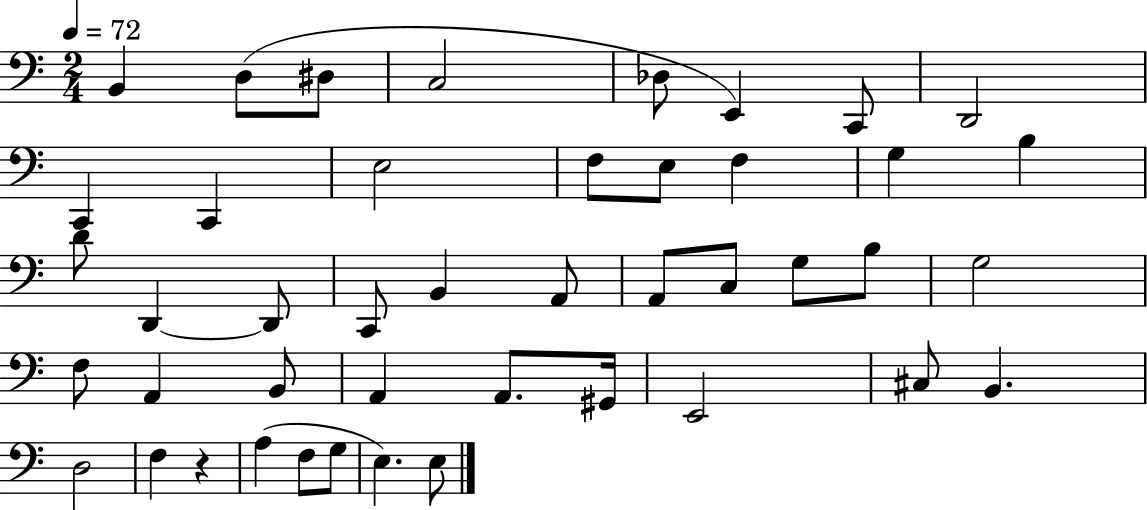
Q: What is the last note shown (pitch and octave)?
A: E3